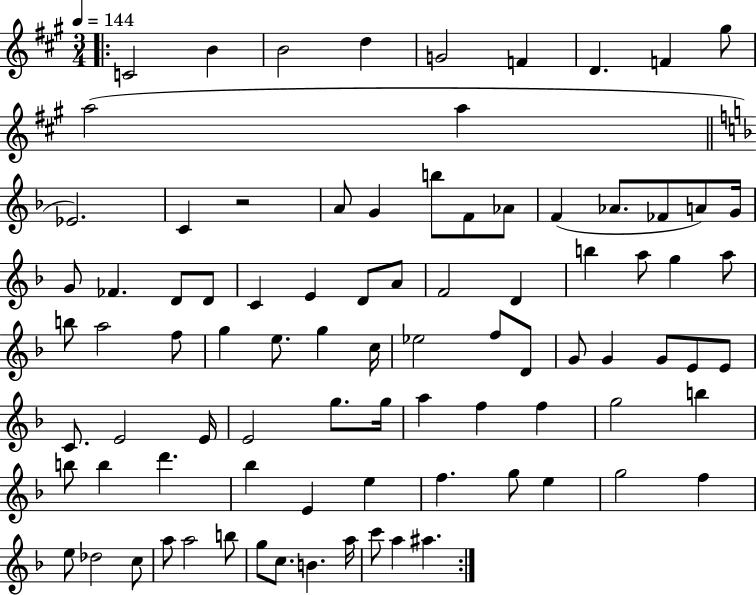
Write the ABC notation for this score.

X:1
T:
M:3/4
L:1/8
Q:1/4=144
K:A
|: =C4 B2 | B4 d2 | =G4 =F2 | D3 =F2 g |
(a4 a2 ||
K:Dm
_E6) | C2 z4 | A G2 =b F _A | (F2 _A3/2 _F =A) G/2 |
G _F3 D D | C2 E2 D A | F4 D2 | =b2 a g2 a |
=b a4 f | g2 e3/2 g2 c/2 | _e4 f D | G G2 G E E |
C3/2 E4 E/2 | E4 g3/2 g/2 | a2 f2 f2 | g4 =b2 |
=b =b2 d'3 | b2 E2 e2 | f3 g e2 | g4 f2 |
e _d4 c | a a4 =b | g c3/2 =B3 a/2 | c' a2 ^a3 :|